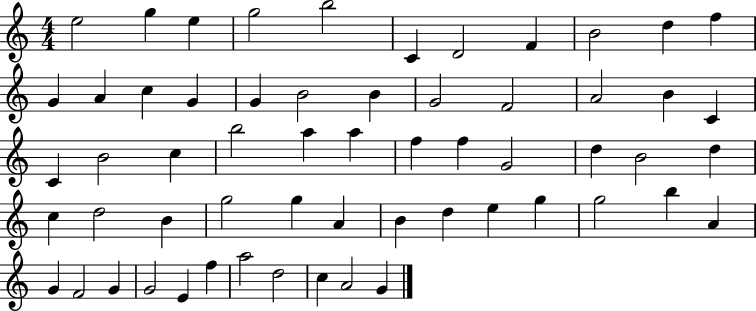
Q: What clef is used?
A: treble